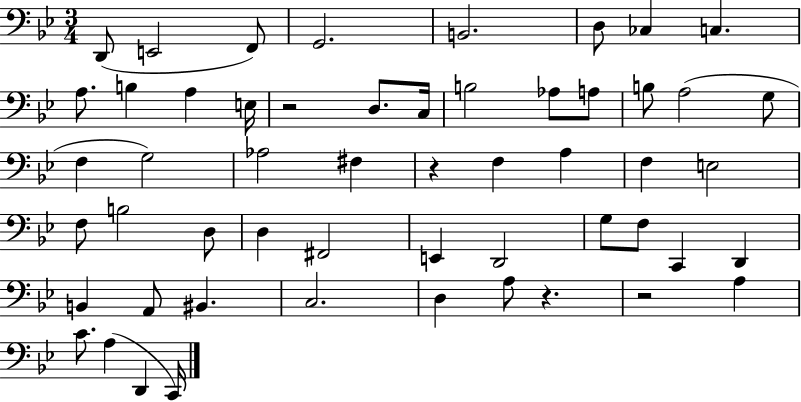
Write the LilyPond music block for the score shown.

{
  \clef bass
  \numericTimeSignature
  \time 3/4
  \key bes \major
  d,8( e,2 f,8) | g,2. | b,2. | d8 ces4 c4. | \break a8. b4 a4 e16 | r2 d8. c16 | b2 aes8 a8 | b8 a2( g8 | \break f4 g2) | aes2 fis4 | r4 f4 a4 | f4 e2 | \break f8 b2 d8 | d4 fis,2 | e,4 d,2 | g8 f8 c,4 d,4 | \break b,4 a,8 bis,4. | c2. | d4 a8 r4. | r2 a4 | \break c'8. a4( d,4 c,16) | \bar "|."
}